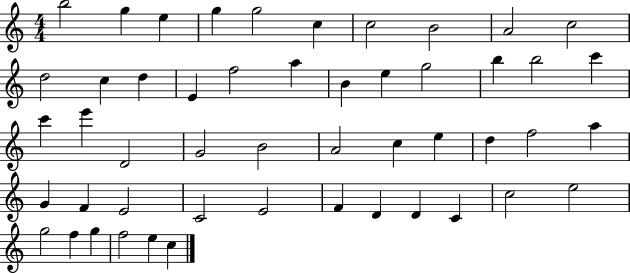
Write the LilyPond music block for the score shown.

{
  \clef treble
  \numericTimeSignature
  \time 4/4
  \key c \major
  b''2 g''4 e''4 | g''4 g''2 c''4 | c''2 b'2 | a'2 c''2 | \break d''2 c''4 d''4 | e'4 f''2 a''4 | b'4 e''4 g''2 | b''4 b''2 c'''4 | \break c'''4 e'''4 d'2 | g'2 b'2 | a'2 c''4 e''4 | d''4 f''2 a''4 | \break g'4 f'4 e'2 | c'2 e'2 | f'4 d'4 d'4 c'4 | c''2 e''2 | \break g''2 f''4 g''4 | f''2 e''4 c''4 | \bar "|."
}